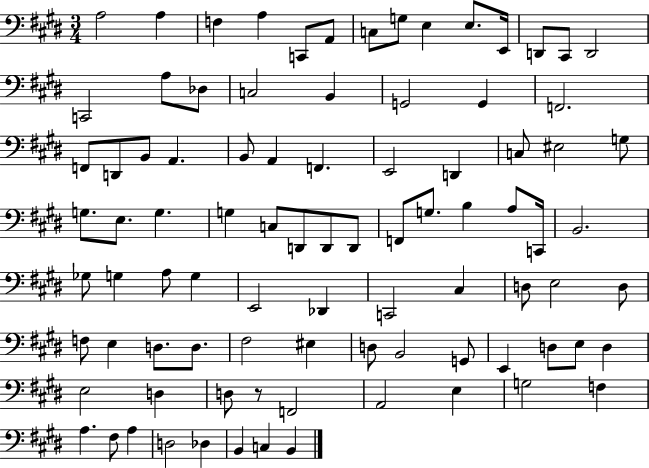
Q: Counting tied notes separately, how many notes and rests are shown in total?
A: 89